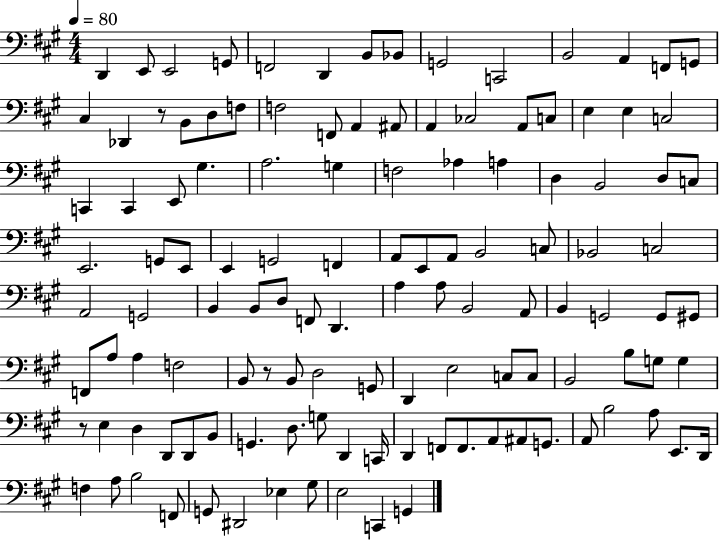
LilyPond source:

{
  \clef bass
  \numericTimeSignature
  \time 4/4
  \key a \major
  \tempo 4 = 80
  d,4 e,8 e,2 g,8 | f,2 d,4 b,8 bes,8 | g,2 c,2 | b,2 a,4 f,8 g,8 | \break cis4 des,4 r8 b,8 d8 f8 | f2 f,8 a,4 ais,8 | a,4 ces2 a,8 c8 | e4 e4 c2 | \break c,4 c,4 e,8 gis4. | a2. g4 | f2 aes4 a4 | d4 b,2 d8 c8 | \break e,2. g,8 e,8 | e,4 g,2 f,4 | a,8 e,8 a,8 b,2 c8 | bes,2 c2 | \break a,2 g,2 | b,4 b,8 d8 f,8 d,4. | a4 a8 b,2 a,8 | b,4 g,2 g,8 gis,8 | \break f,8 a8 a4 f2 | b,8 r8 b,8 d2 g,8 | d,4 e2 c8 c8 | b,2 b8 g8 g4 | \break r8 e4 d4 d,8 d,8 b,8 | g,4. d8. g8 d,4 c,16 | d,4 f,8 f,8. a,8 ais,8 g,8. | a,8 b2 a8 e,8. d,16 | \break f4 a8 b2 f,8 | g,8 dis,2 ees4 gis8 | e2 c,4 g,4 | \bar "|."
}